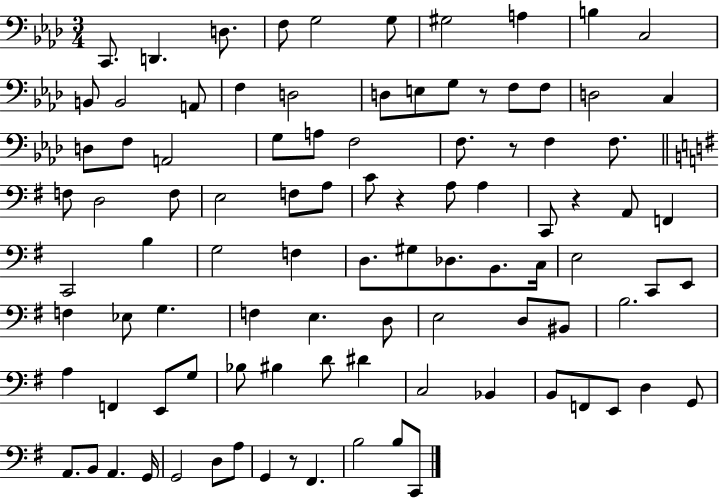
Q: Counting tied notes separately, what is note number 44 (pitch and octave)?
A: C2